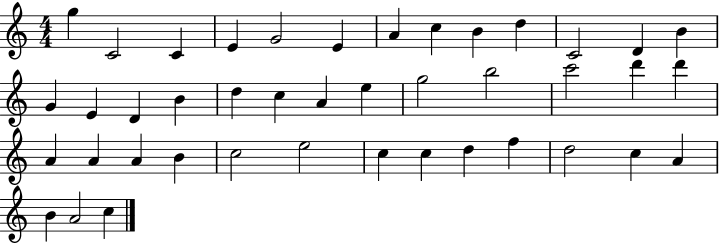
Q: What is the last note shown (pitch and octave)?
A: C5